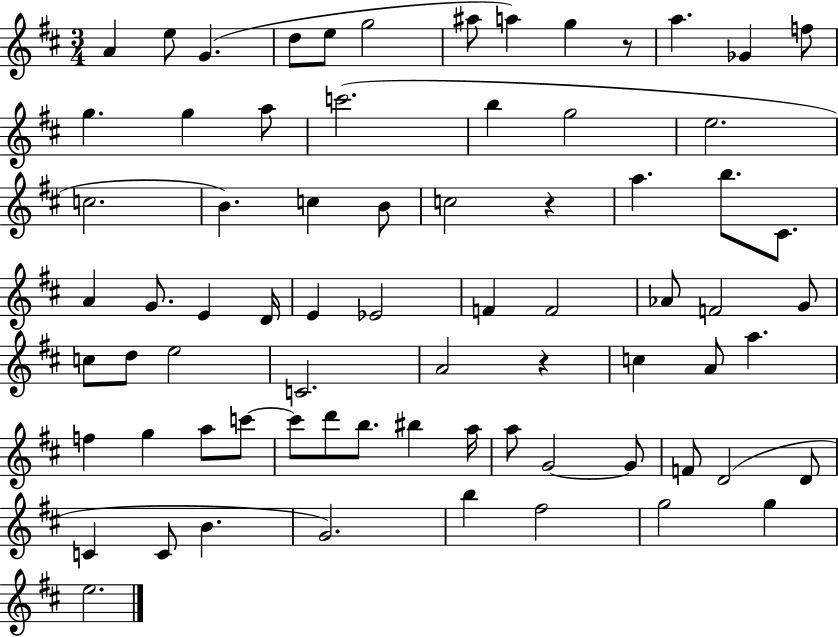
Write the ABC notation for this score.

X:1
T:
M:3/4
L:1/8
K:D
A2 e (G3 | d e g4 | ^a =a2) g2 z | a3 _G2 =f |
g3 g2 a | (=c'6 | b2 g4 | e6 |
=c6 | B3) =c2 B | =c4 z2 | a3 b3/2 C3/2 |
A2 G3/2 E2 D/2 | E2 _E4 | =F2 =F4 | _A =F4 G |
=c d e4 | =C6 | A4 z2 | =c2 A a3 |
=f2 g2 a =c'- | =c' d' b3/2 ^b2 a/2 | a G4- G | =F (D4 D |
=C2 =C B3 | G6) | b2 f4 | g4 g2 |
e6 |]